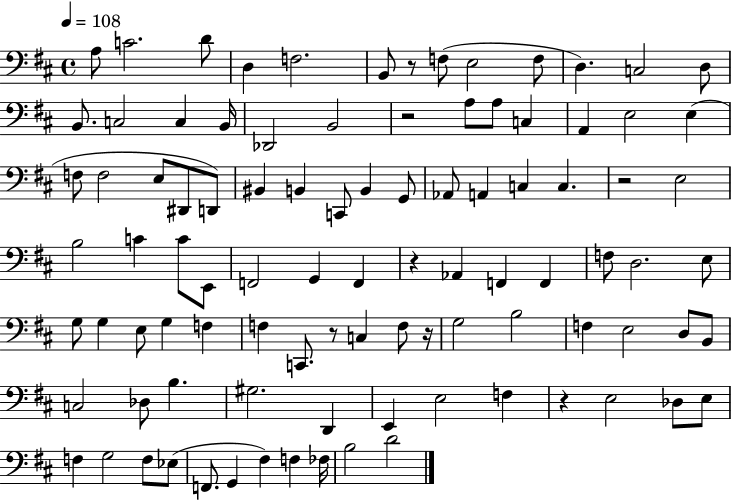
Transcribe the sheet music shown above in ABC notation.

X:1
T:
M:C
L:1/8
Q:1/4=108
K:D clef=bass
A, =C6 D | D,2 =F,6 | B,, z (=F, E,4 =F, | D,3) =C,4 D, |
B,,3/2 =C,4 =C,2 B,,/2 | _D,,4 B,,4 | z4 A, A, =C,2 | A,,2 E,4 (E,2 |
=F, =F,4 E, ^D,, =D,,) | ^B,,2 =B,,2 =C,, =B,,2 G,, | _A,, =A,,2 =C,2 =C,3 | z4 E,4 |
B,4 =C2 =C E,, | =F,,4 G,,2 =F,,2 | z2 _A,,2 =F,,2 =F,,2 | =F, D,6 E, |
G, G,2 E, G,2 =F,2 | =F,2 =C,,3/2 z =C,2 =F, z/2 | G,4 B,4 | =F,2 E,4 D, B,, |
=C,4 _D, B,3 | ^G,6 D,,2 | E,,2 E,4 =F,2 | z2 E,4 _D, E, |
=F,2 G,4 =F, (_E, | =F,,3/2 G,,2 ^F,2) =F,2 _F,/2 | B,4 D4 |]